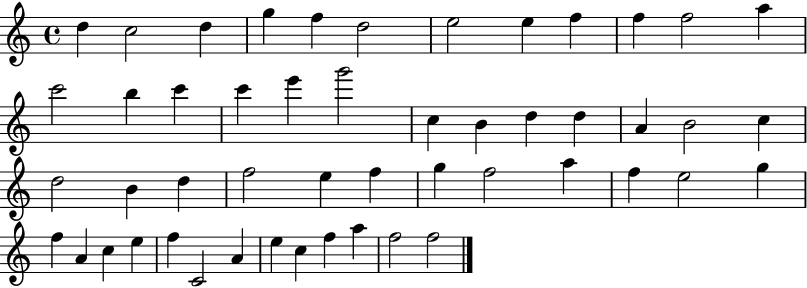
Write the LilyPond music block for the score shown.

{
  \clef treble
  \time 4/4
  \defaultTimeSignature
  \key c \major
  d''4 c''2 d''4 | g''4 f''4 d''2 | e''2 e''4 f''4 | f''4 f''2 a''4 | \break c'''2 b''4 c'''4 | c'''4 e'''4 g'''2 | c''4 b'4 d''4 d''4 | a'4 b'2 c''4 | \break d''2 b'4 d''4 | f''2 e''4 f''4 | g''4 f''2 a''4 | f''4 e''2 g''4 | \break f''4 a'4 c''4 e''4 | f''4 c'2 a'4 | e''4 c''4 f''4 a''4 | f''2 f''2 | \break \bar "|."
}